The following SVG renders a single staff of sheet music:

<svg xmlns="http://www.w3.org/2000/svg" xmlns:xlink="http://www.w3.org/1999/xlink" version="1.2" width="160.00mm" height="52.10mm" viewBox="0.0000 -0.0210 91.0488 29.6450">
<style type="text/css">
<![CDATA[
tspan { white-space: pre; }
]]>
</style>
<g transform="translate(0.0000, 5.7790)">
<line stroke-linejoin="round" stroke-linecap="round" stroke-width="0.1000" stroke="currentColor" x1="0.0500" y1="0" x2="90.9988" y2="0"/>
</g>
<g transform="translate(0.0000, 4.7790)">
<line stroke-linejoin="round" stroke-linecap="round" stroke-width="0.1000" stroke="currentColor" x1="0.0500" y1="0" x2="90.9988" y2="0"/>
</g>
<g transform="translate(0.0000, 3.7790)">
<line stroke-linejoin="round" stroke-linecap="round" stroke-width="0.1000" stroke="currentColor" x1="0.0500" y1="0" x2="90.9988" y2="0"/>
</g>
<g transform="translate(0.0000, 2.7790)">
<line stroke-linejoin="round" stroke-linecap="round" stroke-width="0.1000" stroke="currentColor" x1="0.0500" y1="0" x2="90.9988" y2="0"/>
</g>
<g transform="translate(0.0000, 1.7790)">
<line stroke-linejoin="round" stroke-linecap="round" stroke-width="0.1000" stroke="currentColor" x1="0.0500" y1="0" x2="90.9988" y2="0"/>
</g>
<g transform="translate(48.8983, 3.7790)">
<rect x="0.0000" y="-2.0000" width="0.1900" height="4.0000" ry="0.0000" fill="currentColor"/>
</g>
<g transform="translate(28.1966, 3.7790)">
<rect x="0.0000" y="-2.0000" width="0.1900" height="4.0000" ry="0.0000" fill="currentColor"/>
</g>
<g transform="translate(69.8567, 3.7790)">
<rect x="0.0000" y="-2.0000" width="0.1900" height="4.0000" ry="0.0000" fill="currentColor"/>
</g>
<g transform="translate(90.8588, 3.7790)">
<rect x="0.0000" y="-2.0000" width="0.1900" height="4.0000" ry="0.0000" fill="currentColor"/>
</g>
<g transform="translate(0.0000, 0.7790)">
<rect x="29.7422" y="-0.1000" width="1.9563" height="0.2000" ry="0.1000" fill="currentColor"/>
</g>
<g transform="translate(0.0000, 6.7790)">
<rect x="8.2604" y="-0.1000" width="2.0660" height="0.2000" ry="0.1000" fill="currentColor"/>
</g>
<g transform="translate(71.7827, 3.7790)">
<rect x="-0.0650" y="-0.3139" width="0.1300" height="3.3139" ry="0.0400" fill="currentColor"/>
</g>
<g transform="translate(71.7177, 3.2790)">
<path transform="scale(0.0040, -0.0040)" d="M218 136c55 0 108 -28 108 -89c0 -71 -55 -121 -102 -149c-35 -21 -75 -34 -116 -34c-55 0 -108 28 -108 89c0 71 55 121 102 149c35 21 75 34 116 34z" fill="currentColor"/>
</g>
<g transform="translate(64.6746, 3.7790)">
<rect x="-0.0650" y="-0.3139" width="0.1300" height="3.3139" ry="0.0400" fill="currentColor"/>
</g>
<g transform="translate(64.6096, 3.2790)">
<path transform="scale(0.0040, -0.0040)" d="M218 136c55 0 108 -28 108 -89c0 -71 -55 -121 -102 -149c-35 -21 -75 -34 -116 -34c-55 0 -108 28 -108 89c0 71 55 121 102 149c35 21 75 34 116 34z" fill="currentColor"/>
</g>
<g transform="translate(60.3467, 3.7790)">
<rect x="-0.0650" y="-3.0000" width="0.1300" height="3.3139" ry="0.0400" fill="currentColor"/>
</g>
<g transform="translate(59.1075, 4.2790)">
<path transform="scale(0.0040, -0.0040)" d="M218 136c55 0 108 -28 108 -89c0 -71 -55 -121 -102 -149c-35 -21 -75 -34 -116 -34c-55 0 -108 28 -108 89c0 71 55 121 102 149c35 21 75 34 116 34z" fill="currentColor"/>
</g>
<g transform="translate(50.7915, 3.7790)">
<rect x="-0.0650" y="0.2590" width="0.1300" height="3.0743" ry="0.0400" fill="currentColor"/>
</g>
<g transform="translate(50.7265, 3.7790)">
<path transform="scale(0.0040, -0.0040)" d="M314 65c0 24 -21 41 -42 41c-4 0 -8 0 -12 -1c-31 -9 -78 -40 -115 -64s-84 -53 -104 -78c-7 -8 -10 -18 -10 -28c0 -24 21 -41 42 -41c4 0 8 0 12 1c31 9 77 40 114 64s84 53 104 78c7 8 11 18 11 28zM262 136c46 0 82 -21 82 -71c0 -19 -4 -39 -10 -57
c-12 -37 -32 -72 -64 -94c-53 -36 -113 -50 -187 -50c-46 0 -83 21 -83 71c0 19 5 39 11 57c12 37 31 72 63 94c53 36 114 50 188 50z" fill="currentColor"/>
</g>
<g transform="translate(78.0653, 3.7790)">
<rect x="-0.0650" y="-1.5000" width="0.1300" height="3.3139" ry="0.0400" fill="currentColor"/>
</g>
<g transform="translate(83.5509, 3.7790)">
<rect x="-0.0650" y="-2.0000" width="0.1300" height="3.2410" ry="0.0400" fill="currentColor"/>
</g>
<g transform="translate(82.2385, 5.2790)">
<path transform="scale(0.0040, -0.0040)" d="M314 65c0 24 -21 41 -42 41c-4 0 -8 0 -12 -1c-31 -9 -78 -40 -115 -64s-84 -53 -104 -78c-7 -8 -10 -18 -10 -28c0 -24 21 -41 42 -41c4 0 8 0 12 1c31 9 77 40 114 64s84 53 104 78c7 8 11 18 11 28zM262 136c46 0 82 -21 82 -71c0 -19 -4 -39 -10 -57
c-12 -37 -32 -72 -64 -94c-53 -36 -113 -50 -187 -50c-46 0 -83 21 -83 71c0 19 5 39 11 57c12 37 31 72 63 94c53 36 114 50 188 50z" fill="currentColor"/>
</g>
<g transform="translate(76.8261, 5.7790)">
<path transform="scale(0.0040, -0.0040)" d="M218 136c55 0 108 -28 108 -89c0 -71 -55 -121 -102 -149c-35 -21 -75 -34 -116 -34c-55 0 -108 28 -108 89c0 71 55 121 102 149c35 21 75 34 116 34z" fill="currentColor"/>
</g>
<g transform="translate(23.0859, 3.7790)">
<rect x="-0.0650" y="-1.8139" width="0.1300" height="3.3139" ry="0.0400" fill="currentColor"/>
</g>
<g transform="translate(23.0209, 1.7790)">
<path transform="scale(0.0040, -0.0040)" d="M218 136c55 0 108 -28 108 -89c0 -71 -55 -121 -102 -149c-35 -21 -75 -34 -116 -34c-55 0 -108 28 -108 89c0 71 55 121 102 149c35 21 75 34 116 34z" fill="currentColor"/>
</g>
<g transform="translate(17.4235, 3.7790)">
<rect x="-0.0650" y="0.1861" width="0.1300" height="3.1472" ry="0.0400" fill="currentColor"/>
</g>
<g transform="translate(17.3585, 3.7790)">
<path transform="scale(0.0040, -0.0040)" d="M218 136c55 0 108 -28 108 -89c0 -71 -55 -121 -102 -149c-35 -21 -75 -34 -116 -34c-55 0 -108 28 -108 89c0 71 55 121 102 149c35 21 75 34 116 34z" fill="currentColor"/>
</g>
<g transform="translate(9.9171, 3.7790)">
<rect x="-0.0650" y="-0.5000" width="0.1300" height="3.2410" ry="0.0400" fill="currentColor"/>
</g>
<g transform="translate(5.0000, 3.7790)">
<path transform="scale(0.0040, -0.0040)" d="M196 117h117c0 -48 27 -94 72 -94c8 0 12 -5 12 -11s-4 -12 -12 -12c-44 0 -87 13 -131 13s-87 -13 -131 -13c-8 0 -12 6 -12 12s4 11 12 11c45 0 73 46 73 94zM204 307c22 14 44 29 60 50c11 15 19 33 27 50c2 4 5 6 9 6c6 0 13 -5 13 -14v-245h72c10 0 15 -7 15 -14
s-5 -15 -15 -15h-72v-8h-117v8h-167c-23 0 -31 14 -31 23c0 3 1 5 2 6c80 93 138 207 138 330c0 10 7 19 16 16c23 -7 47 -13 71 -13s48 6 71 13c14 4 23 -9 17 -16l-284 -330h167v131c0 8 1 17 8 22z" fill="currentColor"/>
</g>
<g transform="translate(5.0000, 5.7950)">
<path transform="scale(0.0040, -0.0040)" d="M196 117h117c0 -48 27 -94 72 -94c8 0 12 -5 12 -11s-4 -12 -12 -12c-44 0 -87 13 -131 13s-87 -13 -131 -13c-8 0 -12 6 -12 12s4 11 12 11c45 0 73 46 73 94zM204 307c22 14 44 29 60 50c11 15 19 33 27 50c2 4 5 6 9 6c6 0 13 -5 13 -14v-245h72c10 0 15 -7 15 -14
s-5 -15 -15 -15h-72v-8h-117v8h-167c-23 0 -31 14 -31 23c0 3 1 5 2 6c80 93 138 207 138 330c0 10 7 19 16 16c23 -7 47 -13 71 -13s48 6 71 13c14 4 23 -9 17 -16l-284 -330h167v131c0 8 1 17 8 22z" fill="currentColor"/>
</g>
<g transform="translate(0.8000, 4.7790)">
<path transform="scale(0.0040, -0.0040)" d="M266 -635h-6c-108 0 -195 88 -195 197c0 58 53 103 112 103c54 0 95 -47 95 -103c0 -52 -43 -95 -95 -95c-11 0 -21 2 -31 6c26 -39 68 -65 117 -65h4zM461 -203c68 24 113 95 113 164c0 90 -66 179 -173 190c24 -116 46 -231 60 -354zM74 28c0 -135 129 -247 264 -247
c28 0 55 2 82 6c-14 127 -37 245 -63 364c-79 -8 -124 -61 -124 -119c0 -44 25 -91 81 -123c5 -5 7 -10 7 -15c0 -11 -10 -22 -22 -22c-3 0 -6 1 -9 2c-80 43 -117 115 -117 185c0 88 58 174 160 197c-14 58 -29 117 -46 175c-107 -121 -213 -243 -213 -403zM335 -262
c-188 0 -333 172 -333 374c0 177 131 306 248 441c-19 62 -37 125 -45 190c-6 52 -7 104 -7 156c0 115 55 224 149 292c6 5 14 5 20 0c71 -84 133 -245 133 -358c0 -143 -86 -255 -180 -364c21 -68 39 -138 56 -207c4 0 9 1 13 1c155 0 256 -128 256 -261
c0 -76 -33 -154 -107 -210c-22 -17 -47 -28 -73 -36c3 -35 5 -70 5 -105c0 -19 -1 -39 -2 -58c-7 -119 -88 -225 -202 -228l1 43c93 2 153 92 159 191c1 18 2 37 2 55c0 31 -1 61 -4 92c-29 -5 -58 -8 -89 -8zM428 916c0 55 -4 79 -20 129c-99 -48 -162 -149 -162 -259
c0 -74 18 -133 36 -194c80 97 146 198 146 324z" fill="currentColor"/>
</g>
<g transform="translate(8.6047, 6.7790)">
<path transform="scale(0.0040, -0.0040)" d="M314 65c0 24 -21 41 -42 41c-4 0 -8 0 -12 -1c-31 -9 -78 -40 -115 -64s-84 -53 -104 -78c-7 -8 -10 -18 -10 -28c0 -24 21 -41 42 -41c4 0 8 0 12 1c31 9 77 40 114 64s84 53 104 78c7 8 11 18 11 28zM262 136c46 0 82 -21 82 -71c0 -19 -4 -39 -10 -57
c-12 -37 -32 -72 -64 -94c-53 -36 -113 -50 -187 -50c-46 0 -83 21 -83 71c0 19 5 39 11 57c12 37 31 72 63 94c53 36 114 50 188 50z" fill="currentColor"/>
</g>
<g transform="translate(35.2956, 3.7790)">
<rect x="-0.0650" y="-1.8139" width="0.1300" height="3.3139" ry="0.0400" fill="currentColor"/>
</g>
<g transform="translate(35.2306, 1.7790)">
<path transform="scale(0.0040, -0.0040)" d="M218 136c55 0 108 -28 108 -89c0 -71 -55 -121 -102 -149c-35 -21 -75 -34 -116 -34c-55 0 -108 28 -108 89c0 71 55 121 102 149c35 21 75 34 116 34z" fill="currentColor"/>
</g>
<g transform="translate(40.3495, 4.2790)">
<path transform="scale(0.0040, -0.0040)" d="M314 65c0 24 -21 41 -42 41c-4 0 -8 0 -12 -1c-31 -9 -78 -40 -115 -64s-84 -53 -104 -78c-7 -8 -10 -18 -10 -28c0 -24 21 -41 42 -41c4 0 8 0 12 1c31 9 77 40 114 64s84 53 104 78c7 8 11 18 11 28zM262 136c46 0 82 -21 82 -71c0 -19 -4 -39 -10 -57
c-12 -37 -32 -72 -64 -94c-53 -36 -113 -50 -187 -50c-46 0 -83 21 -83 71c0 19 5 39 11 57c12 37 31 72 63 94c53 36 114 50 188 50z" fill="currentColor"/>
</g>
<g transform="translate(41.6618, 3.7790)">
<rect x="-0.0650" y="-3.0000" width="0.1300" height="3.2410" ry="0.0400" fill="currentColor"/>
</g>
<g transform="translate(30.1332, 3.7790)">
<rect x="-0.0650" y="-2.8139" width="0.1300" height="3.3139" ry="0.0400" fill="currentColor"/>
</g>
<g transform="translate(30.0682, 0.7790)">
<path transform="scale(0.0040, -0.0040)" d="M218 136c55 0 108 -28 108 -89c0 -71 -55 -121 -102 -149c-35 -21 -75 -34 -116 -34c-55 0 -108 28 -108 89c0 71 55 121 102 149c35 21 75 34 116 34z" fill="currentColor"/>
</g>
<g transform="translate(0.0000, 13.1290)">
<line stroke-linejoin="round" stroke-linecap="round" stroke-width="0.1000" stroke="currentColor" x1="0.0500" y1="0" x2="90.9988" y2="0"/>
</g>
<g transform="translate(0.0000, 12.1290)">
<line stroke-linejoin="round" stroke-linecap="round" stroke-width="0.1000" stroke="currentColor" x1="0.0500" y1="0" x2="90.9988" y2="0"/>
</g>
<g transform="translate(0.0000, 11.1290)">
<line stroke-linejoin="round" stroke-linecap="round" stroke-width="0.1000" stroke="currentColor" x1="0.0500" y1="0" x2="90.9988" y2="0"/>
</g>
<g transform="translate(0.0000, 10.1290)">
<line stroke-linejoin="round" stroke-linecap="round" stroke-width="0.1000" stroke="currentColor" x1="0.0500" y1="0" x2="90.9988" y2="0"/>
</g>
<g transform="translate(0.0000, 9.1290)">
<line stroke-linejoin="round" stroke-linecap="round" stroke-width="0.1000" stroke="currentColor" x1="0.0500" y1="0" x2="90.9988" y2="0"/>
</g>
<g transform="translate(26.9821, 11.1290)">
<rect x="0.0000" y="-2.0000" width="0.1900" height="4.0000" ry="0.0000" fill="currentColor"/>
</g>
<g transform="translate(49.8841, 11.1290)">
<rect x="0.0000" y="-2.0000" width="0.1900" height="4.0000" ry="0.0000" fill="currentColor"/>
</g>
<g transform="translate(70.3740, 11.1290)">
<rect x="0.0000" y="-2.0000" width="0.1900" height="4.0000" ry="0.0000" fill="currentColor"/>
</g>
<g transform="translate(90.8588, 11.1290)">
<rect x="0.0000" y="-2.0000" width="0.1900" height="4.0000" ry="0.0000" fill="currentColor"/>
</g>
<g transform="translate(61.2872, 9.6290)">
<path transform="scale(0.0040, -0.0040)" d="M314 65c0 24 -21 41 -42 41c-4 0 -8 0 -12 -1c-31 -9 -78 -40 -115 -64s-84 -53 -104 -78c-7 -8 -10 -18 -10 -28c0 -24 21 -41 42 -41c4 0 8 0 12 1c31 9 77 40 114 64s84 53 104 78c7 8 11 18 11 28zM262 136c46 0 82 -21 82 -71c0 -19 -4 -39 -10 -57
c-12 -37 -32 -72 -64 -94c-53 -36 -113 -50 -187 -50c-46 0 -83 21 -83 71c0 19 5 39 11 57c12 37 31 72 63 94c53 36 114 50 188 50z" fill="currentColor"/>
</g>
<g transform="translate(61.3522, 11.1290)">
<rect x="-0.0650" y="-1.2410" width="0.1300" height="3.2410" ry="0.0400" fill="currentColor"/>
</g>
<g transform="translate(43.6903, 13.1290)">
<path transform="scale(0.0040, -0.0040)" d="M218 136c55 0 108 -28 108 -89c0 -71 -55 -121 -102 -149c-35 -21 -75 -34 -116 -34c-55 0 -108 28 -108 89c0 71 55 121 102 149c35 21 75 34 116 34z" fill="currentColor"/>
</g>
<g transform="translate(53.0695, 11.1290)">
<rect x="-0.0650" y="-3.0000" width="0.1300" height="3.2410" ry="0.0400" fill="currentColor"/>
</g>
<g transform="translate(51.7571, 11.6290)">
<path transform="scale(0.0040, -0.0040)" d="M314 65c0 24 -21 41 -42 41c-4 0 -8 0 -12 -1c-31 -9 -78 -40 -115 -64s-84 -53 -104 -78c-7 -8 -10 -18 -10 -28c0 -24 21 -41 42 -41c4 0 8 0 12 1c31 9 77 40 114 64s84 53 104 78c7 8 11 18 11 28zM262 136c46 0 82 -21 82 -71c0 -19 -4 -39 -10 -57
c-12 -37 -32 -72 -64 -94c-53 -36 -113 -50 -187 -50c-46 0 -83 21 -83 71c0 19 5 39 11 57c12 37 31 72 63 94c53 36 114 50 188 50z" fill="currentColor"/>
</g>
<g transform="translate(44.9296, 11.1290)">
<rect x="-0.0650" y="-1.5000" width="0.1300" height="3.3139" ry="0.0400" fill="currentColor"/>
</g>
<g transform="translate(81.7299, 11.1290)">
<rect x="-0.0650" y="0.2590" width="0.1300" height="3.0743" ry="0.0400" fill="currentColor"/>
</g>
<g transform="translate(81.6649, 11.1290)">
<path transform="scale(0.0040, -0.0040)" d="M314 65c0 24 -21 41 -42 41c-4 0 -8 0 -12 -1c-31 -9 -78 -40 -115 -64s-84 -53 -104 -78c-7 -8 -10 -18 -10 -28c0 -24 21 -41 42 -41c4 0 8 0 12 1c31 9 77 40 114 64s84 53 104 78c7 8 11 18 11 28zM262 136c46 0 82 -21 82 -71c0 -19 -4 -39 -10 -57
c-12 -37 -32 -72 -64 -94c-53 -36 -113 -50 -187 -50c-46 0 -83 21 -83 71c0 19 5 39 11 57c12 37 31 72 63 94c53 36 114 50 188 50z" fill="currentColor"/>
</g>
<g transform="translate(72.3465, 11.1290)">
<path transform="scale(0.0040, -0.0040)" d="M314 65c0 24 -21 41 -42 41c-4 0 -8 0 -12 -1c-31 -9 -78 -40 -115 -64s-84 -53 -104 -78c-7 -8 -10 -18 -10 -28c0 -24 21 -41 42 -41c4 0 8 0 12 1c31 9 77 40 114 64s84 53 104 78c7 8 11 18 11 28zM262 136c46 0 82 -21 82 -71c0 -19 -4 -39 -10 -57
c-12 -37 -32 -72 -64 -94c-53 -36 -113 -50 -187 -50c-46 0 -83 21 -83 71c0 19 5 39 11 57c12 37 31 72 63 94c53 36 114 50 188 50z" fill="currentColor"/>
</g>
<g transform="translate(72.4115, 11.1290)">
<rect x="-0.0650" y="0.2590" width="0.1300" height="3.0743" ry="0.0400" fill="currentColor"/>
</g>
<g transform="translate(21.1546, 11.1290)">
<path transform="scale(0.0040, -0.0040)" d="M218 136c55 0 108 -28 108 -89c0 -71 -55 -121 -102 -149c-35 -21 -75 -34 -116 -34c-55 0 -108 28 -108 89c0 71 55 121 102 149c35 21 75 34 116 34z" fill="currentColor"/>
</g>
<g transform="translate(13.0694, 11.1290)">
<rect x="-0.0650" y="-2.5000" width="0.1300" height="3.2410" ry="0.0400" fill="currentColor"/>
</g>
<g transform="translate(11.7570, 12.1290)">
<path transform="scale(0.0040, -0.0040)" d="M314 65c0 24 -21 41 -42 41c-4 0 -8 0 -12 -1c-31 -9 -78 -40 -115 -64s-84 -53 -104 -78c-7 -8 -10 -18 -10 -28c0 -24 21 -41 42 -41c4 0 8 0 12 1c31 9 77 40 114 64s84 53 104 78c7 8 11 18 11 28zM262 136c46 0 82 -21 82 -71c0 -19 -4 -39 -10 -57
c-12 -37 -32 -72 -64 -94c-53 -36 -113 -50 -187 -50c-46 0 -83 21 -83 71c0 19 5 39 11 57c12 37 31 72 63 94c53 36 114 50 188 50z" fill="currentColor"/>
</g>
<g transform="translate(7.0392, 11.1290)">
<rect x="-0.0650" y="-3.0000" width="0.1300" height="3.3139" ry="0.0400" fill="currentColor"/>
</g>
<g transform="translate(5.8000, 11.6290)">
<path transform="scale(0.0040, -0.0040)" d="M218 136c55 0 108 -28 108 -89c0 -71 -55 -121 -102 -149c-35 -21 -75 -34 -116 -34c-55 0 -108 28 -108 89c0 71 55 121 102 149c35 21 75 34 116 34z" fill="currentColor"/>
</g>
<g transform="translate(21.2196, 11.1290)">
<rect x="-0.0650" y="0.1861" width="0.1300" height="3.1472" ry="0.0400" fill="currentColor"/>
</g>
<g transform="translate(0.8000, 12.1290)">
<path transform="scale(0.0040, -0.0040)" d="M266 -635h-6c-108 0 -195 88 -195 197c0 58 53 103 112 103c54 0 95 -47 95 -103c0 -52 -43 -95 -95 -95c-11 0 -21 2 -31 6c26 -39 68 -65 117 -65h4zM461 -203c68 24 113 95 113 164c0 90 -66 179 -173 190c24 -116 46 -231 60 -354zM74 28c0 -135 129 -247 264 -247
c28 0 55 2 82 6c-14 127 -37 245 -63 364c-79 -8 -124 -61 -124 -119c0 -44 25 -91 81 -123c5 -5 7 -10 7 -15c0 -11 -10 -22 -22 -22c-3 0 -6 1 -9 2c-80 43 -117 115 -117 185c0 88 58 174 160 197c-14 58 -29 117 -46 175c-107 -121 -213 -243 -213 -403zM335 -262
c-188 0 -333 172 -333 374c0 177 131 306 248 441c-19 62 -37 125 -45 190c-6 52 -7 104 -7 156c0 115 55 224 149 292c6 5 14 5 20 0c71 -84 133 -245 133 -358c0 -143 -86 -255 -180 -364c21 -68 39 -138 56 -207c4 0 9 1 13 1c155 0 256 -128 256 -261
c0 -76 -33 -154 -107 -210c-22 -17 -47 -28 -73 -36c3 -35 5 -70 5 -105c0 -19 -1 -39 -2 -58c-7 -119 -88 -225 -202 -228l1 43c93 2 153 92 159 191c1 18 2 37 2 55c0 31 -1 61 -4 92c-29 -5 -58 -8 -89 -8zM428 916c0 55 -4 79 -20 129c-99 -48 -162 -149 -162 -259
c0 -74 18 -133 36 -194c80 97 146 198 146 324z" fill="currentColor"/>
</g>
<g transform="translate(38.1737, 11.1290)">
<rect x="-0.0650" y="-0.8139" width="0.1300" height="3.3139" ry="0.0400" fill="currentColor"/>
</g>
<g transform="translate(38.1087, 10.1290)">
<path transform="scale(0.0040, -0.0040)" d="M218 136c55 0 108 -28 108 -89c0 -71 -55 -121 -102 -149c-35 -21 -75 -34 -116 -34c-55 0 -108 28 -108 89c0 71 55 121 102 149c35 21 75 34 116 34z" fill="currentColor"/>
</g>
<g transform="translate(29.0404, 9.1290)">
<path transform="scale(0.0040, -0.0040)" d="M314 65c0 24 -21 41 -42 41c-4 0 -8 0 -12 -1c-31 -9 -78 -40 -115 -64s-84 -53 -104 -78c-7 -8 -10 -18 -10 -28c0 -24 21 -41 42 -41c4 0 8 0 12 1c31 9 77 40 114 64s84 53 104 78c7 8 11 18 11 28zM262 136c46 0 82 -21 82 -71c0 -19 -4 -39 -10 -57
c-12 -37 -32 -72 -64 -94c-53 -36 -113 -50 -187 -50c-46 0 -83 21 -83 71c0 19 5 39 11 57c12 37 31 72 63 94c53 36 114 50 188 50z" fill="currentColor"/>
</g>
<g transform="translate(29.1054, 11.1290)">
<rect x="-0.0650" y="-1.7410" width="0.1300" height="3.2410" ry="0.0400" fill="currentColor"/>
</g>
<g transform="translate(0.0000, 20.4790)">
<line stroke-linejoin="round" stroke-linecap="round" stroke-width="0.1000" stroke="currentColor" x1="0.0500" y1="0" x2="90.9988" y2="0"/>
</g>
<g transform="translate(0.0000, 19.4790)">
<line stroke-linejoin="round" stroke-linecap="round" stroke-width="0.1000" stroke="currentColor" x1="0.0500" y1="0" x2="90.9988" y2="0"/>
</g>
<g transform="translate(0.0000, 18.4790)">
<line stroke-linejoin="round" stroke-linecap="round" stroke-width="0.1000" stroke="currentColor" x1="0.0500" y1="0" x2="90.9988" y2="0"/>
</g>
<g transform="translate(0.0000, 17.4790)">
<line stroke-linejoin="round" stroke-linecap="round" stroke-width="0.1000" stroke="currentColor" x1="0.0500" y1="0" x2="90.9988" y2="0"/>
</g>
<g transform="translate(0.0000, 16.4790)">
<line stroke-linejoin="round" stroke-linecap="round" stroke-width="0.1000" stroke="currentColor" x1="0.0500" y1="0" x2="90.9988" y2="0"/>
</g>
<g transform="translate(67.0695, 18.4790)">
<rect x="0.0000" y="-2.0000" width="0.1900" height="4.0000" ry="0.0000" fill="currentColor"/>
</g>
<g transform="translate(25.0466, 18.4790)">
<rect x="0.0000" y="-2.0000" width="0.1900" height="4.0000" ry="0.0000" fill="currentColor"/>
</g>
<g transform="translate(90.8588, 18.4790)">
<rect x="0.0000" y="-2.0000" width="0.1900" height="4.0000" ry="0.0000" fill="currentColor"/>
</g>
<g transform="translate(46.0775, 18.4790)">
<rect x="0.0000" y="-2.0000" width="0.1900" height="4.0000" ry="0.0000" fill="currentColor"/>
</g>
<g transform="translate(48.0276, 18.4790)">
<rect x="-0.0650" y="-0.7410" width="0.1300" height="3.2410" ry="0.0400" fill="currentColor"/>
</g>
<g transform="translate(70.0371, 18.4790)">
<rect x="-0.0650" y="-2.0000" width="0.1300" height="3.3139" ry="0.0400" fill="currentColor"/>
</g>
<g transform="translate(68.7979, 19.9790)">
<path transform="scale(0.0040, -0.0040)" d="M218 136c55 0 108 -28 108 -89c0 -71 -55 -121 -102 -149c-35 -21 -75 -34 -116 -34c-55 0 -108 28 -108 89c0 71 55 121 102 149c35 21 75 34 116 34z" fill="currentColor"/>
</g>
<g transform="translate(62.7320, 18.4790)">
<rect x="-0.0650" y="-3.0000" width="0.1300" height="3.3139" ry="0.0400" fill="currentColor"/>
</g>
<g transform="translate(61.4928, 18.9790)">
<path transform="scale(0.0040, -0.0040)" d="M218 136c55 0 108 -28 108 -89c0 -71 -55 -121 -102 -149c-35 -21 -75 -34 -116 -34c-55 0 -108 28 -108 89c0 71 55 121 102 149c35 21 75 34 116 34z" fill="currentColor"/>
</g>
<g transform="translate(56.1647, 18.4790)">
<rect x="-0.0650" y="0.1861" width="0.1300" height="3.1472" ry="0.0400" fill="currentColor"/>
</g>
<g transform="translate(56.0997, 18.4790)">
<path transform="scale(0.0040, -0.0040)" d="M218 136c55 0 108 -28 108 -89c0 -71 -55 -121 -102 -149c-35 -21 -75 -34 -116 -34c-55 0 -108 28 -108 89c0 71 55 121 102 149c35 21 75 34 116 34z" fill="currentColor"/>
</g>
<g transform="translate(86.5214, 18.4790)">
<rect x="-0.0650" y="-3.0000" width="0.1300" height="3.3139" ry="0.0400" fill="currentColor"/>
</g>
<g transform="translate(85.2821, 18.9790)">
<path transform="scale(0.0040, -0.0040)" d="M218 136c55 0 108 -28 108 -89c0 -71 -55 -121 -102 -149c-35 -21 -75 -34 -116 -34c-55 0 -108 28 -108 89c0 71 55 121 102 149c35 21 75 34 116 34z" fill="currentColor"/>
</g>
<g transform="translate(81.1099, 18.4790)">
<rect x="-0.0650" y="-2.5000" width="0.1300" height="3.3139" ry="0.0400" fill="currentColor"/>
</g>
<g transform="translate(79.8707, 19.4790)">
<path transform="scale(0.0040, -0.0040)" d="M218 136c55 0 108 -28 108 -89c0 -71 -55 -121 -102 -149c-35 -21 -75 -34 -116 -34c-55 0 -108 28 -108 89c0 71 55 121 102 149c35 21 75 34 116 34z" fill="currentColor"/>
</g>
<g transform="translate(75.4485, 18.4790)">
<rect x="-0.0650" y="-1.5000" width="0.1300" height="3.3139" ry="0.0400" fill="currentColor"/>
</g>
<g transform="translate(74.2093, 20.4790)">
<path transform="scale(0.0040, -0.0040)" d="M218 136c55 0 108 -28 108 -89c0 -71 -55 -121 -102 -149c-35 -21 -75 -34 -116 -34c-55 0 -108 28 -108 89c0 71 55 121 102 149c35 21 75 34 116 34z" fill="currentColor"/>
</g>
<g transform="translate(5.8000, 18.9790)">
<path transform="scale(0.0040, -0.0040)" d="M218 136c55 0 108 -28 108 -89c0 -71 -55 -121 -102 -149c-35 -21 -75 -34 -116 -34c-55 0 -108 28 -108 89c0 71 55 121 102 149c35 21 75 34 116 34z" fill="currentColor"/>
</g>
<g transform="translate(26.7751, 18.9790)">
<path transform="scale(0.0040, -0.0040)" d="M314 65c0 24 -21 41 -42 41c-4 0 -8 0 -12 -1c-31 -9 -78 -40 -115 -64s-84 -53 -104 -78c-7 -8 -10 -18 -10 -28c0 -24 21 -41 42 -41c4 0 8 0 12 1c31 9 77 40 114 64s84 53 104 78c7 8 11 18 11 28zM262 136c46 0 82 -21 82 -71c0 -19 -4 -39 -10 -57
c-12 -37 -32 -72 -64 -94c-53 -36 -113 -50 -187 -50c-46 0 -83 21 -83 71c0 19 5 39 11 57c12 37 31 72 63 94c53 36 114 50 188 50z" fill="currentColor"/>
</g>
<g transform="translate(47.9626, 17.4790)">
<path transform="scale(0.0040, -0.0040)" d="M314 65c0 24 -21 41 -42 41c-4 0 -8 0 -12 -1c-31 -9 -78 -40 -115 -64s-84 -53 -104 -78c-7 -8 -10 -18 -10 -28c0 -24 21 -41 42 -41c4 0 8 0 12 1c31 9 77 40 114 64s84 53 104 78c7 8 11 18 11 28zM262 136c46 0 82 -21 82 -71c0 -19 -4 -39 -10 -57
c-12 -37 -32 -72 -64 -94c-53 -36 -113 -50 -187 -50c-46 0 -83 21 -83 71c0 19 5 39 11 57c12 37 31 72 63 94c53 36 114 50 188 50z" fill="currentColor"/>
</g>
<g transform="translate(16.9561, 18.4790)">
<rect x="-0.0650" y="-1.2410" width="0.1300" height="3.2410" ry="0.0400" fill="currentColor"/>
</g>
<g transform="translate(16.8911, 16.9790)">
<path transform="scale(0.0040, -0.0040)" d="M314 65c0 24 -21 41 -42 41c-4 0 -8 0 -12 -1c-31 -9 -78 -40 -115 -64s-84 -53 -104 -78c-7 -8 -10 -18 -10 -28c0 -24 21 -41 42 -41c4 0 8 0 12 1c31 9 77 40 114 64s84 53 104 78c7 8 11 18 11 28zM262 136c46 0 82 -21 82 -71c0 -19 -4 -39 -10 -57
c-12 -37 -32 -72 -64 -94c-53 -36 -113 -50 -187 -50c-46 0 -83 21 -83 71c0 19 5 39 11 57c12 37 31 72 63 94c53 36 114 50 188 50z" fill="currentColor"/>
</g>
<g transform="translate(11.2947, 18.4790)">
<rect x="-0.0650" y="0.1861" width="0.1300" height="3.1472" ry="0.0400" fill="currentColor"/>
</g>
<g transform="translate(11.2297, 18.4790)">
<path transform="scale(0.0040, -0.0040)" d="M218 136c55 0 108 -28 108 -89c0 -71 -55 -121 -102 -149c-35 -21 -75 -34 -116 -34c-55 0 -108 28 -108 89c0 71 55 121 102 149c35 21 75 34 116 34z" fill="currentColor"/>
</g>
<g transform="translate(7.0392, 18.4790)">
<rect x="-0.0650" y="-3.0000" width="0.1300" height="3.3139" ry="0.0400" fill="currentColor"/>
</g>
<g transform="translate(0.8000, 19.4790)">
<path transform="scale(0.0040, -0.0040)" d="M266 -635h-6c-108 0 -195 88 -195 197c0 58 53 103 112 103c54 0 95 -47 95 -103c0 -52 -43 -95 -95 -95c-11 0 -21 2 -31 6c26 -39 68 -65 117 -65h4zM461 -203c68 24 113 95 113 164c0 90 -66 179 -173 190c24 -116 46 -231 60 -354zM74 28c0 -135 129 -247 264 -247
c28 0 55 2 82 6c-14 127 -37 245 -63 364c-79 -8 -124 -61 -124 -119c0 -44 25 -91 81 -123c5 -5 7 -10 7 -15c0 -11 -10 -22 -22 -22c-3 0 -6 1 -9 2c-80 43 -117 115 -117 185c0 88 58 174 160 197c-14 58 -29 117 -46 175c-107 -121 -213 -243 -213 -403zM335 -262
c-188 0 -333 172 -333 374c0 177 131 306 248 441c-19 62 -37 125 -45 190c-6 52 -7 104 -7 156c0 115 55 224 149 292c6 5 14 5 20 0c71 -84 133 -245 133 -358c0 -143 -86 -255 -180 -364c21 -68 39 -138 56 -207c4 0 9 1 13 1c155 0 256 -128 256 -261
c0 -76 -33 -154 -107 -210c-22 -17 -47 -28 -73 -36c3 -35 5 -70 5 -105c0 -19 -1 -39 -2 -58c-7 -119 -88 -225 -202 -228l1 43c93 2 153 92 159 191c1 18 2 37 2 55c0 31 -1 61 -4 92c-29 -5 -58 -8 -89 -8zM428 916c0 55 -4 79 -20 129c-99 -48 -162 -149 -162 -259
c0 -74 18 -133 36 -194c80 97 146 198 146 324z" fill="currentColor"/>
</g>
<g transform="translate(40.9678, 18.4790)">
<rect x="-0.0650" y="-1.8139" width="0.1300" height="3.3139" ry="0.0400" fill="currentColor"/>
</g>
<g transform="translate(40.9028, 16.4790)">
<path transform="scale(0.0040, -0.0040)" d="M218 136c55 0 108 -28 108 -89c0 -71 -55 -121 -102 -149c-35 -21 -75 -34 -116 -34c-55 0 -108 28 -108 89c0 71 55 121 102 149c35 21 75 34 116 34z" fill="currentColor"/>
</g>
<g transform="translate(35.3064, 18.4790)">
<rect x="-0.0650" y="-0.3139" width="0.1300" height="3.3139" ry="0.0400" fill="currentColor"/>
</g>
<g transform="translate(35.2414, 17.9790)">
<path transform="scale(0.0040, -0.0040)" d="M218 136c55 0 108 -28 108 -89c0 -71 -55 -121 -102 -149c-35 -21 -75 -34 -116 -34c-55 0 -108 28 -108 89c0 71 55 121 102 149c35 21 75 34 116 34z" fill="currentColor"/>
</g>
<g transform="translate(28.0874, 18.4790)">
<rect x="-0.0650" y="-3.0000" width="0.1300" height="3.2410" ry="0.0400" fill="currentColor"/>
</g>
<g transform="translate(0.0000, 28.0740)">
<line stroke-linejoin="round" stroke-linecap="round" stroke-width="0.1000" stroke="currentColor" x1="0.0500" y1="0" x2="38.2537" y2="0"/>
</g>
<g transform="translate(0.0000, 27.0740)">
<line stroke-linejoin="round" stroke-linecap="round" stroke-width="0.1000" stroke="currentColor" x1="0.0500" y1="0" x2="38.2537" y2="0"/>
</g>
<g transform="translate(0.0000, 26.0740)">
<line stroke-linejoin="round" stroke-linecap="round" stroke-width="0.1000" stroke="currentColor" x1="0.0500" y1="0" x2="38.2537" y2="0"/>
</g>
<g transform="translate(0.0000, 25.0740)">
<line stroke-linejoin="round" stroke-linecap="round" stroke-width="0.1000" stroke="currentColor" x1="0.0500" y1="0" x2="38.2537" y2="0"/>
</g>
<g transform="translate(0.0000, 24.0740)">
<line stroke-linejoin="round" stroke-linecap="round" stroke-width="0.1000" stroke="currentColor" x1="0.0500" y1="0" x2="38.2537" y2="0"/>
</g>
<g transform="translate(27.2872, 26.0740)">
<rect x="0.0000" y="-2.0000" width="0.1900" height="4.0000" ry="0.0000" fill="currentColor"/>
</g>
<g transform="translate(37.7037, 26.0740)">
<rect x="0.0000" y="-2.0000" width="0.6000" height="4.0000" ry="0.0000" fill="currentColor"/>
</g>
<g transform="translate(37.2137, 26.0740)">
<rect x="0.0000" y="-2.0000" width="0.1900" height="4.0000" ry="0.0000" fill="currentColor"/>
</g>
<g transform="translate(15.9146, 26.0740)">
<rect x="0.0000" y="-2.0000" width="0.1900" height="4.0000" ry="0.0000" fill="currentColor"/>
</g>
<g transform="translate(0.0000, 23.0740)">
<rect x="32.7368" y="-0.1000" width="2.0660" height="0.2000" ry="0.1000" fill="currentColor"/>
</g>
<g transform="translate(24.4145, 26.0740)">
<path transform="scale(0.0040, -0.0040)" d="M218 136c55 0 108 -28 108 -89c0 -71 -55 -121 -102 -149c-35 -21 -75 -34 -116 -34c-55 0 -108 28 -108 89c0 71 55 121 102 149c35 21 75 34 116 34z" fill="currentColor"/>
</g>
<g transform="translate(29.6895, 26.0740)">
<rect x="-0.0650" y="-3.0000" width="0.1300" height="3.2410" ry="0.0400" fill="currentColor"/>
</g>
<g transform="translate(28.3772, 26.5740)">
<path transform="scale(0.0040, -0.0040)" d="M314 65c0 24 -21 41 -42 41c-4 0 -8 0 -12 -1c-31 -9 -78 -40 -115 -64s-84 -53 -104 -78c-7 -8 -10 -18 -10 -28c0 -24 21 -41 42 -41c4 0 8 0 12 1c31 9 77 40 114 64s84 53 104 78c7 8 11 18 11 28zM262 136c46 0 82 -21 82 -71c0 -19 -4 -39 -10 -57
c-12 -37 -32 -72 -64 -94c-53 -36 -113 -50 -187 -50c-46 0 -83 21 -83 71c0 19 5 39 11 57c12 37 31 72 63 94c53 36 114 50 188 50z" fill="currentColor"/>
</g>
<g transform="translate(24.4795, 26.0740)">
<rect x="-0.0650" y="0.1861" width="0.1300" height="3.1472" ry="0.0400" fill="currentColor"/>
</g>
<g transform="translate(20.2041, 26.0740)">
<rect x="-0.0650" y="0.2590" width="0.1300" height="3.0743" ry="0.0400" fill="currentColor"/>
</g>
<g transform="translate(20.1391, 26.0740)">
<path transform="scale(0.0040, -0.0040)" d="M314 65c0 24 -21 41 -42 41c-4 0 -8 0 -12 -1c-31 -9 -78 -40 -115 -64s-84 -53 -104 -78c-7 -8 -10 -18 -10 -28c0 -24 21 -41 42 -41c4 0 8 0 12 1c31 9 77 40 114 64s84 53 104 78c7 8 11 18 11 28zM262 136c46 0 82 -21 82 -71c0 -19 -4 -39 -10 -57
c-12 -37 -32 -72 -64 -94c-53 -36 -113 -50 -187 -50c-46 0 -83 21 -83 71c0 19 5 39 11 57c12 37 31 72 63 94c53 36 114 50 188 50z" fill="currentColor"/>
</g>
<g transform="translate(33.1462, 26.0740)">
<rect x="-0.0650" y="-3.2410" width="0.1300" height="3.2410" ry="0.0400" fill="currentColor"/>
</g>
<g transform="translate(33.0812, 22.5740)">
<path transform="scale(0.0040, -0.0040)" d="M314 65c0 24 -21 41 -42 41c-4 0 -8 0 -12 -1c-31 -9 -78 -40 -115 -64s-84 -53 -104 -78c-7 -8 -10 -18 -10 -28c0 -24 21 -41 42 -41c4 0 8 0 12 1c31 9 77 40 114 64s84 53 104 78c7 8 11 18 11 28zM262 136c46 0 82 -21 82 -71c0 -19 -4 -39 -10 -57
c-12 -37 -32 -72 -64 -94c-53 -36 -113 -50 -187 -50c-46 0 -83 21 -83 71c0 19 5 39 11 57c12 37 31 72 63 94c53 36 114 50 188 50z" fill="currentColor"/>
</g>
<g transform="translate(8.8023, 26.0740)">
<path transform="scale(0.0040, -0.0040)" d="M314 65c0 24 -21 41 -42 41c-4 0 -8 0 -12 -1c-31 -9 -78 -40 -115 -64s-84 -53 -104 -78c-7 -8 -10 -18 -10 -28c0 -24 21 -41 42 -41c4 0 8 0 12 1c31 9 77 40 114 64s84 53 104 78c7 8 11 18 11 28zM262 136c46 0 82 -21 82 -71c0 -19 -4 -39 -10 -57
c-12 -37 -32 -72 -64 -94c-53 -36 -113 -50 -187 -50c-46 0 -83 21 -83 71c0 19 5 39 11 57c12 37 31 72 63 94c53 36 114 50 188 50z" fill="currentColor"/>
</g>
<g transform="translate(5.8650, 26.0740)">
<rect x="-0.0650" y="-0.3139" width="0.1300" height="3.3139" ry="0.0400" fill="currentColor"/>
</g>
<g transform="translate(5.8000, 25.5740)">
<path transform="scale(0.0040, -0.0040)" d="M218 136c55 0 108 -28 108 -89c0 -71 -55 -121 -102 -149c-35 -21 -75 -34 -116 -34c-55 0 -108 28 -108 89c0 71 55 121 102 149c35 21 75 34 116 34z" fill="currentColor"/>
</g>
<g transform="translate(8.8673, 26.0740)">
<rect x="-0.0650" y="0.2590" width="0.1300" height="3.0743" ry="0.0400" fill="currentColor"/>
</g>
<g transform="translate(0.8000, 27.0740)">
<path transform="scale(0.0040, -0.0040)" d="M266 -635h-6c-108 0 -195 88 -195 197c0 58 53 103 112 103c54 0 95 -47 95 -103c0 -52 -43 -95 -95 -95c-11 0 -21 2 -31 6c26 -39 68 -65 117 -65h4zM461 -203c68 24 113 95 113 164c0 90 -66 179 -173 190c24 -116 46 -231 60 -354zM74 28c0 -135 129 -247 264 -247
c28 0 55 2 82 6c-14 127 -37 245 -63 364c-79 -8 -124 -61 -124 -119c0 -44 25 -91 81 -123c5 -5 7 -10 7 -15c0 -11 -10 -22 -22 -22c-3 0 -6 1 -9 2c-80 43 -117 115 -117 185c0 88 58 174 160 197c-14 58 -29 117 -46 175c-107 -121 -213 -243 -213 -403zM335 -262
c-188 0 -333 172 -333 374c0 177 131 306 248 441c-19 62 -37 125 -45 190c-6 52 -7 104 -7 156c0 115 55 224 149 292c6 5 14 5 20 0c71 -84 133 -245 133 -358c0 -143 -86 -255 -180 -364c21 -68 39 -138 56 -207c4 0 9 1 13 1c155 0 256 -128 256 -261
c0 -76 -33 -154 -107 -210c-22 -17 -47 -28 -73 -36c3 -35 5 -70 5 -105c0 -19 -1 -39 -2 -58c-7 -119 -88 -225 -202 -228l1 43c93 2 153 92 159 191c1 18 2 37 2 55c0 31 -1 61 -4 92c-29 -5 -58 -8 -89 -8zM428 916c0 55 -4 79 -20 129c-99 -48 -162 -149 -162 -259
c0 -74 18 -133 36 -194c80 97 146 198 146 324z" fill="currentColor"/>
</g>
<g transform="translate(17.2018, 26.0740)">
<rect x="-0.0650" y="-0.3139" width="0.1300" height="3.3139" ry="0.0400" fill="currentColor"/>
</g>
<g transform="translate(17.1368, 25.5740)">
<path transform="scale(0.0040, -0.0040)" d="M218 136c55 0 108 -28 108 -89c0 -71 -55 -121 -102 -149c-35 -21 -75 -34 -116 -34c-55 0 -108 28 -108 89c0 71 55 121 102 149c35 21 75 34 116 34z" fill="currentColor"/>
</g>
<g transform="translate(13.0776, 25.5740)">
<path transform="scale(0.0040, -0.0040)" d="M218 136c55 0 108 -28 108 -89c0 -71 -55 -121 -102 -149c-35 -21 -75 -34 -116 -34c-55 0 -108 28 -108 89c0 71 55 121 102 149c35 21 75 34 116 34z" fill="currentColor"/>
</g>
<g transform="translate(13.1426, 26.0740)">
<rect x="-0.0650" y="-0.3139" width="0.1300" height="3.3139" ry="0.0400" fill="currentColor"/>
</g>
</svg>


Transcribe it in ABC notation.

X:1
T:
M:4/4
L:1/8
K:C
C4 B2 f2 | a2 f2 A4 | B4 A2 c2 | c2 E2 F4 |
A2 G4 B2 | f4 d2 E2 | A4 e4 | B4 B4 |
A2 B2 e4 | A4 c2 f2 | d4 B2 A2 | F2 E2 G2 A2 |
c2 B4 c2 | c2 B4 B2 | A4 b4 |]